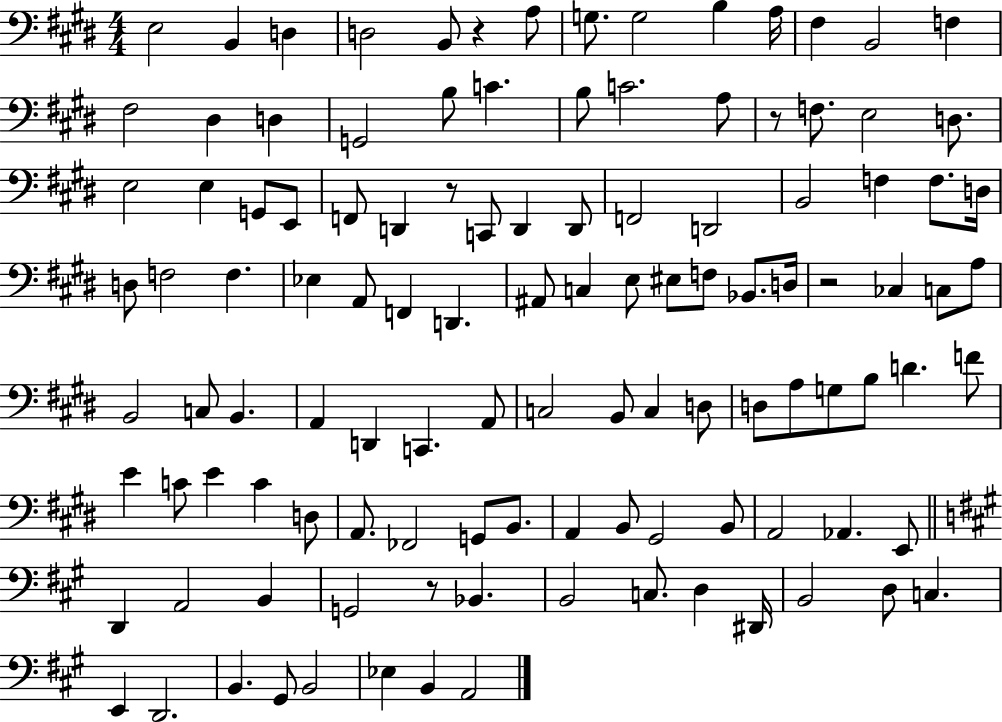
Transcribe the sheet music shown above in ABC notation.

X:1
T:
M:4/4
L:1/8
K:E clef=bass
E,4 B,,2 =D,2 | =D,4 B,, z2 A, | =G,3/2 =G,4 B,2 A,/2 | F,2 B,,4 =F,2 |
F,4 D,2 =D,2 | =G,,4 B, =C3 | B, =C6 A, | z =F,3/2 E,4 =D,3/2 |
E,4 E,2 =G,, E,, | =F,, =D,,2 z =C,, =D,,2 =D,, | =F,,4 =D,,4 | B,,4 =F,2 =F,3/2 =D,/2 |
=D, =F,4 =F,3 | _E,2 A,, =F,,2 =D,,3 | ^A,, =C,2 E, ^E, =F, _B,,3/2 =D,/2 | z4 _C,2 =C, A, |
B,,4 =C, B,,3 | A,,2 =D,,2 =C,,3 A,, | =C,4 B,, =C,2 =D, | =D, A, =G, B, =D3 =F |
E2 =C E2 =C2 =D, | A,,3/2 _F,,4 =G,, B,,3/2 | A,,2 B,, G,,4 B,, | A,,4 _A,,3 E,, ||
K:A clef=bass
D,,2 A,,4 B,,2 | =G,,4 z _B,,3 | B,,4 =C,3/2 D,2 ^D,,/2 | B,,4 D, =C,3 |
E,,2 D,,6 | B,,3 G,, B,,4 | _E,2 B,,2 A,,4 |]